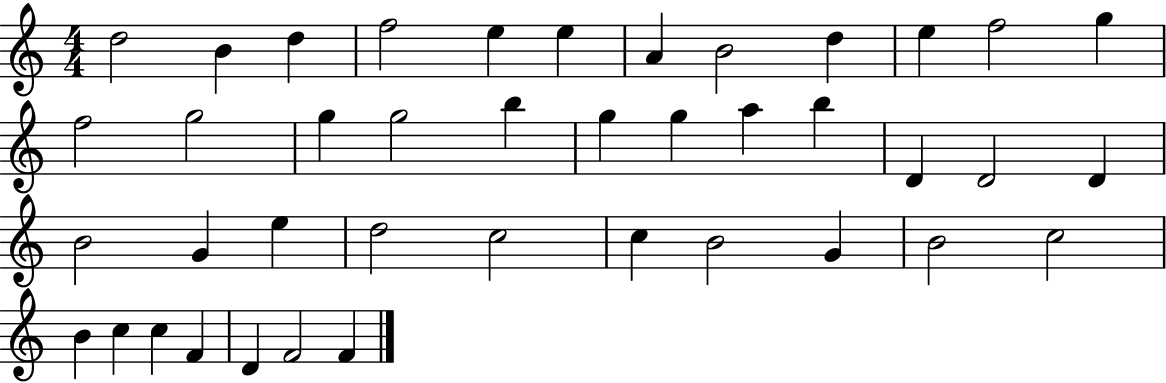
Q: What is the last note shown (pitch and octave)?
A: F4